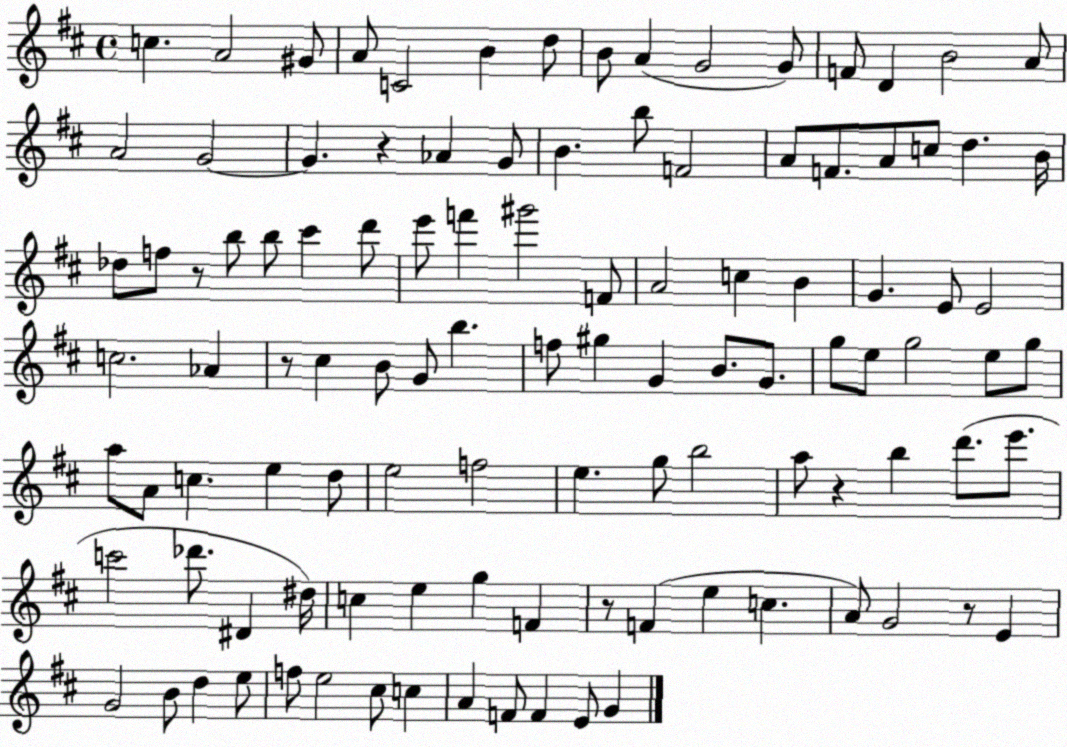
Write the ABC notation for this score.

X:1
T:
M:C
L:1/8
K:D
=c3 A4 ^G | A =C4 B2 d | B (A2 G4 G) | =F D2 B4 A |
A4 G4- | G3 z2 _A2 G | B3 b =F4 | A =F3/2 A =c d3 B/2 |
_d =f z b b c'2 =d' | e' =f'2 ^g'4 =F | A4 =c2 B2 | G3 E E4 |
=c6 _A2 | z c2 B G b3 | =f ^g2 =G2 B3/2 =G3/2 | g e g4 e g |
a A =c3 e2 d | e4 =f4 | e3 g b4 | a z2 b2 (d'3/2 e'3/2 |
=c'4 _d'3/2 ^D2 ^d/2) | =c2 e2 g2 =F2 | z (=F2 e2 =c3 | A) G4 z E2 |
G4 B d2 e | =f e4 c =c2 | A2 =F =F2 E G2 |]